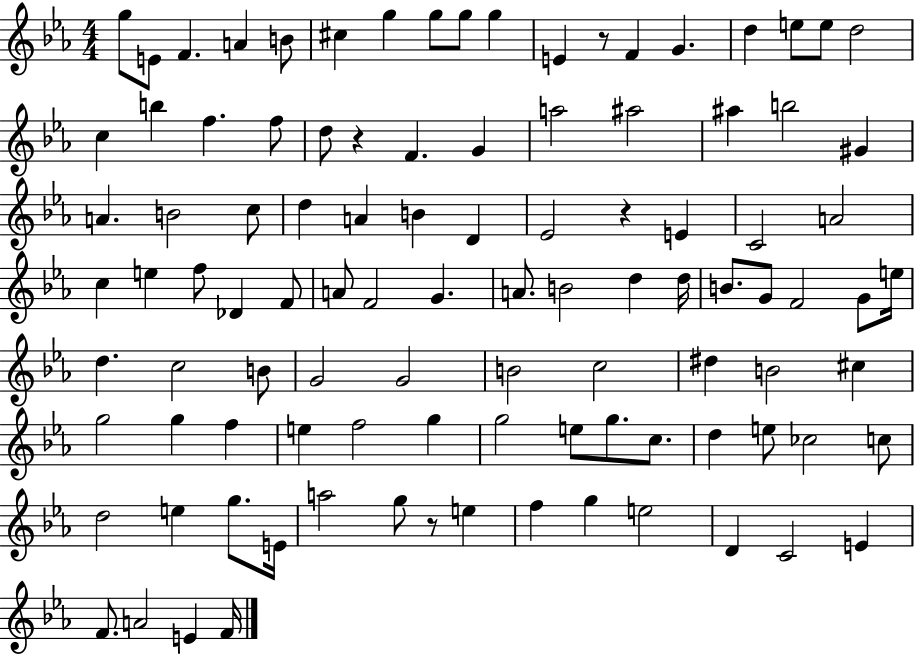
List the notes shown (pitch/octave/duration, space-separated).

G5/e E4/e F4/q. A4/q B4/e C#5/q G5/q G5/e G5/e G5/q E4/q R/e F4/q G4/q. D5/q E5/e E5/e D5/h C5/q B5/q F5/q. F5/e D5/e R/q F4/q. G4/q A5/h A#5/h A#5/q B5/h G#4/q A4/q. B4/h C5/e D5/q A4/q B4/q D4/q Eb4/h R/q E4/q C4/h A4/h C5/q E5/q F5/e Db4/q F4/e A4/e F4/h G4/q. A4/e. B4/h D5/q D5/s B4/e. G4/e F4/h G4/e E5/s D5/q. C5/h B4/e G4/h G4/h B4/h C5/h D#5/q B4/h C#5/q G5/h G5/q F5/q E5/q F5/h G5/q G5/h E5/e G5/e. C5/e. D5/q E5/e Cb5/h C5/e D5/h E5/q G5/e. E4/s A5/h G5/e R/e E5/q F5/q G5/q E5/h D4/q C4/h E4/q F4/e. A4/h E4/q F4/s